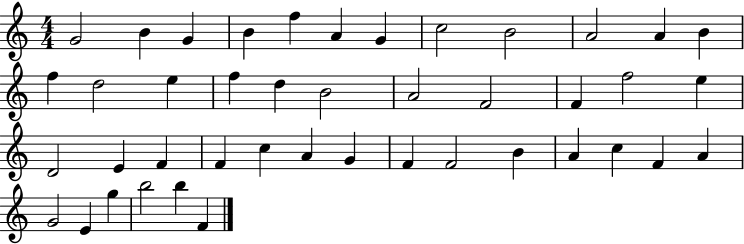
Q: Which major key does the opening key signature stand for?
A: C major